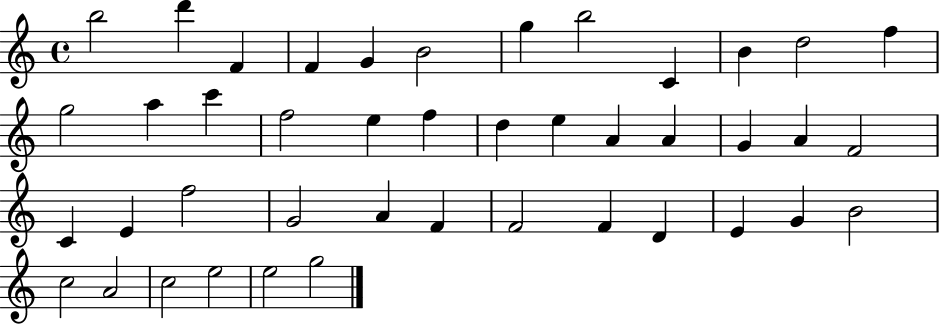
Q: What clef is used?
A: treble